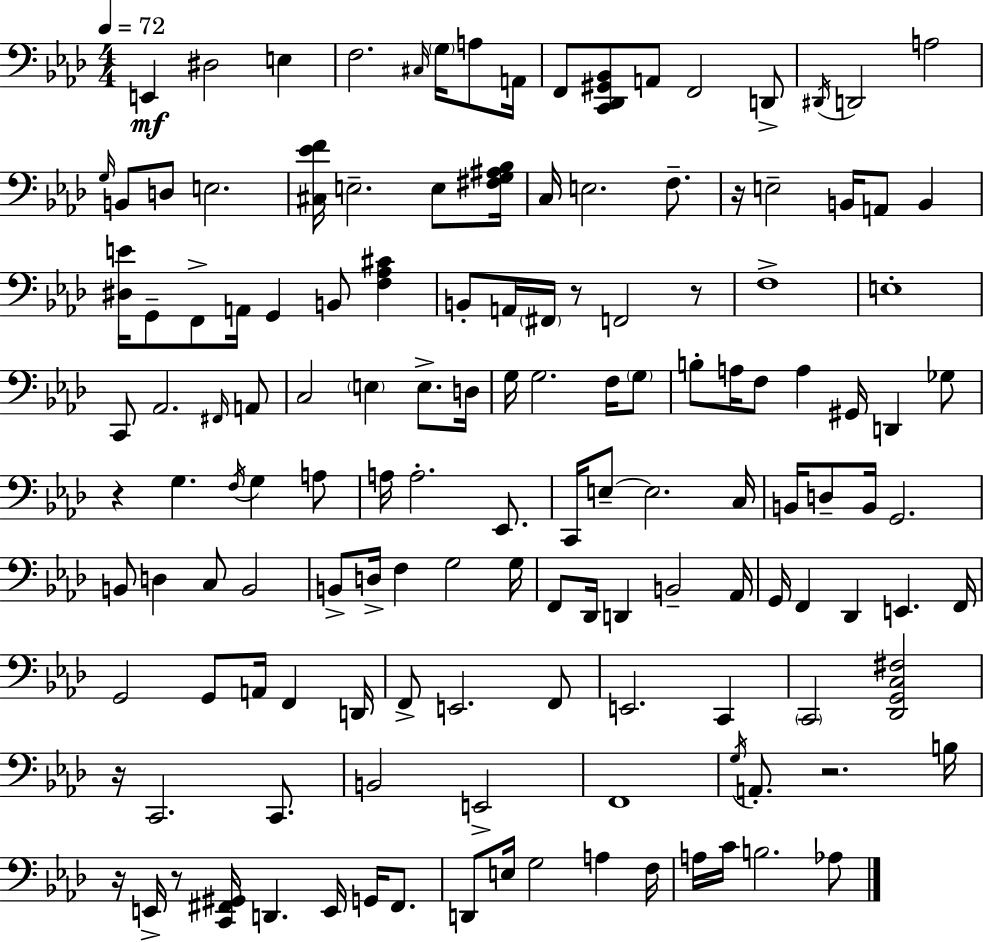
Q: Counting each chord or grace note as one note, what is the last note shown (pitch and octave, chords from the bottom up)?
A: Ab3